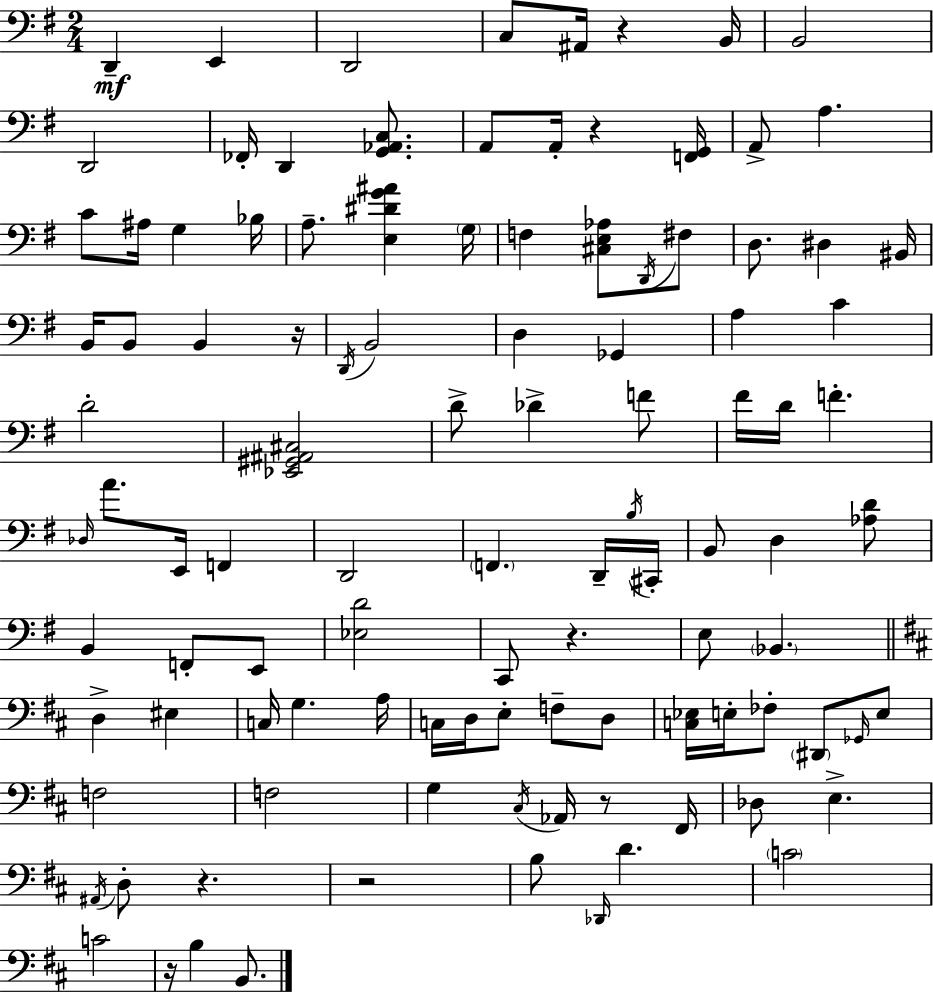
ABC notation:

X:1
T:
M:2/4
L:1/8
K:Em clef=bass
!mf!!tenuto!D,,2 E,,2 | D,,4 | C, ^A,,/2 z2 B,,/2 | B,,4 |
D,,4 | ._F,,/2 D,,2 [G,,_A,,C,]3/2 | A,, .A,,/2 z2 [=F,,G,,]/2 | !accent!A,, A,3 |
C ^A,/2 G,2 _B,/2 | !tenuto!A,3/2 [E,^DG^A]2 G,/2 | =F,2 [^C,E,_A,] {/D,,/2} ^F, | D,3/2 ^D,2 ^B,,/2 |
B,,/2 B,, B,,2 z/2 | {/D,,/2} B,,4 | D,2 _G,,2 | A,2 C2 |
.D4 | [_E,,^G,,^A,,^C,]4 | !accent!D !accent!_D2 =F | F/2 D/2 .=F3 |
{_D,/2} A3/2 E,,/2 =F,,2 | D,,4 | =F,,3 !tenuto!D,,/2 {/B,/2} .^C,,/2 | B,, D,2 [_A,D] |
B,,2 .=F,, E,, | [_E,D]4 | C,, z3 | E, _B,,3 ||
K:Bm clef=bass
!accent!D,2 ^E,2 | =C,/2 G,3 A,/2 | =C,/2 D,/2 .E, !tenuto!=F, D, | [=C,_E,]/2 .=E,/2 ._F, ^D,, {_G,,/2} =E, |
=F,4 | =F,4 | G,2 {/C,/2} _A,,/2 z F,,/2 | _D, !accent!E,3 |
{/^A,,/2} .D, z3 | z4 | B, {_D,,/2} =D3 | =C4 |
=C4 | z/2 B,2 B,,3/2 |]